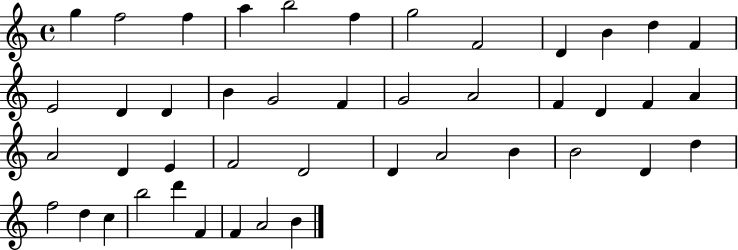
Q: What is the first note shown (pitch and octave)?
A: G5